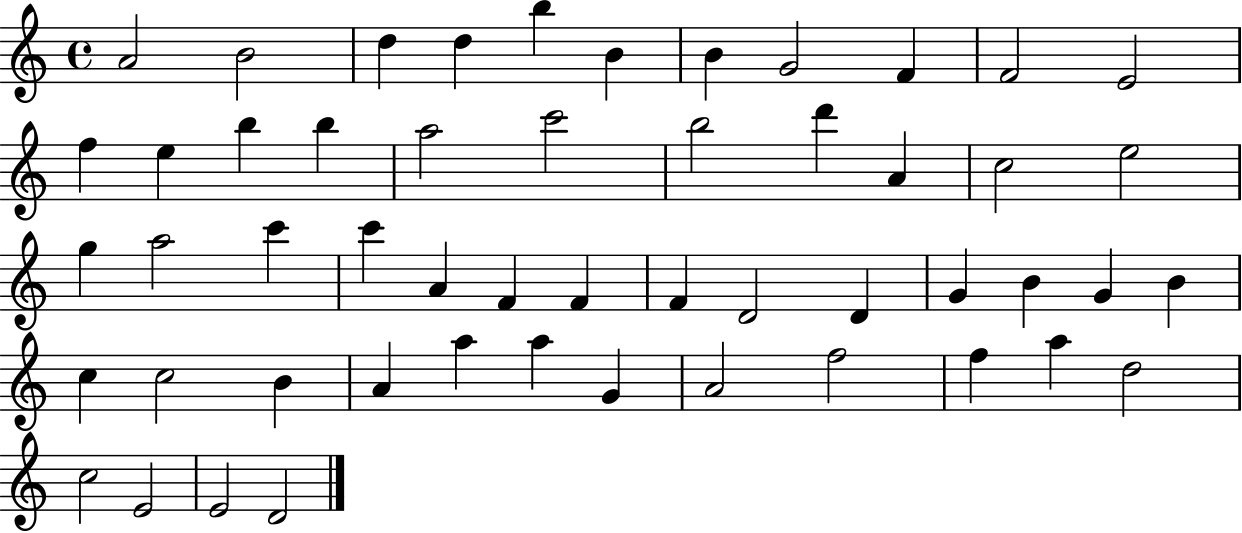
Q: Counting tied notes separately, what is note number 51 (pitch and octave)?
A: E4